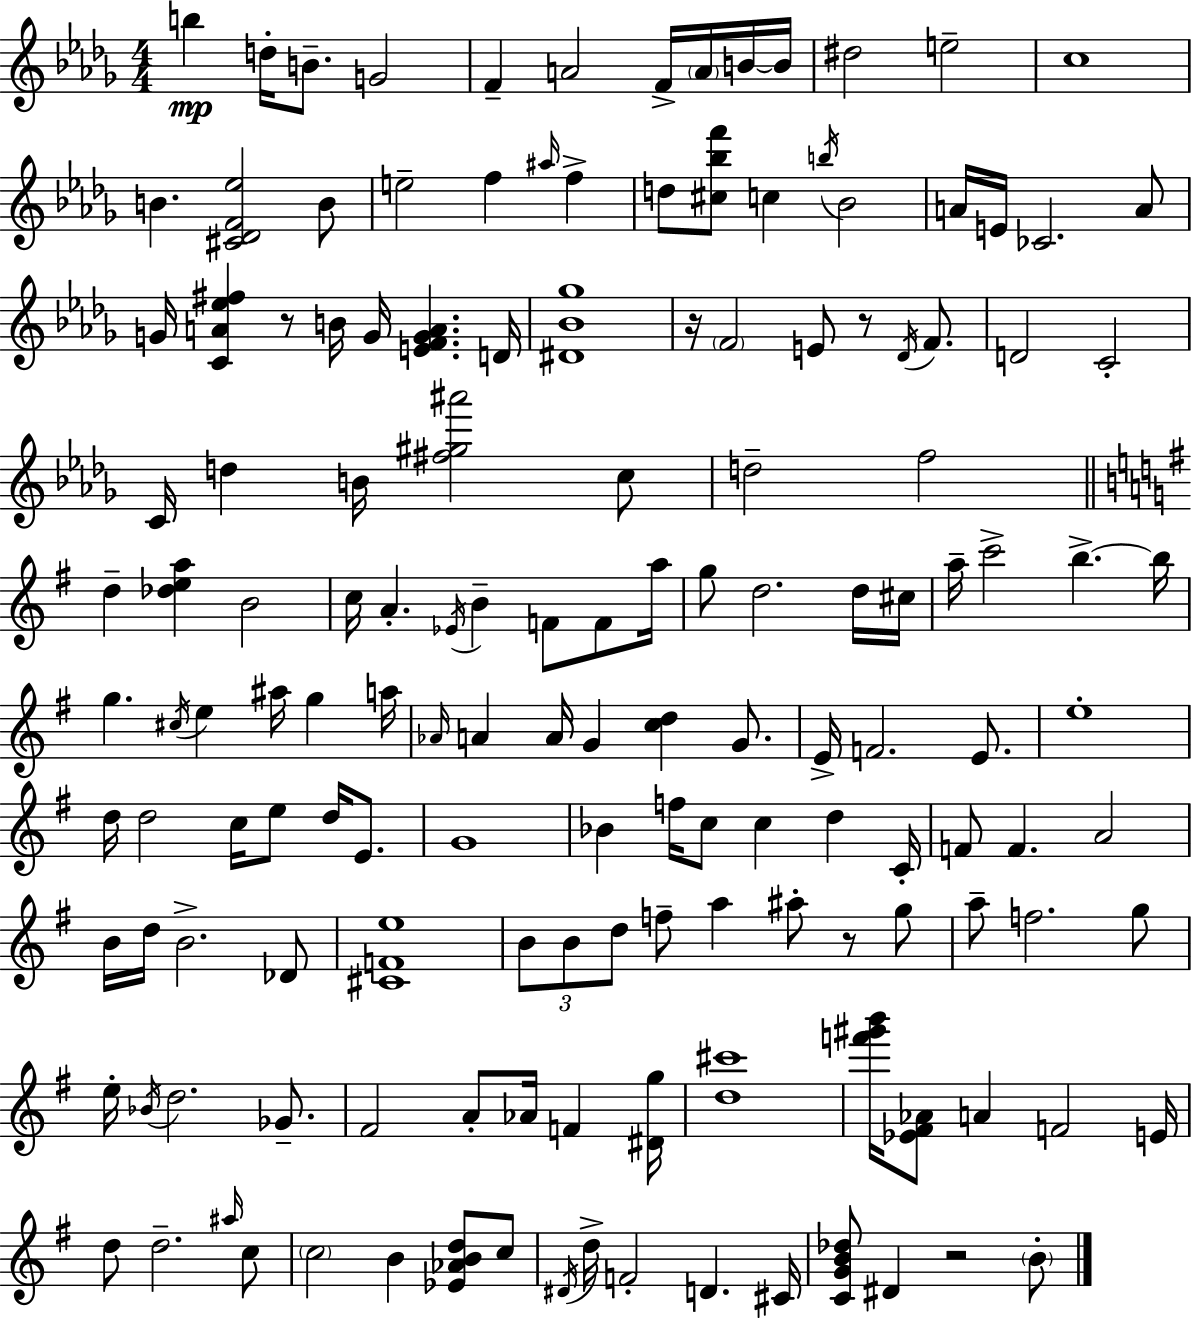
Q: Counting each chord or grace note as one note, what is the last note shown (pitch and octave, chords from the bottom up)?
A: B4